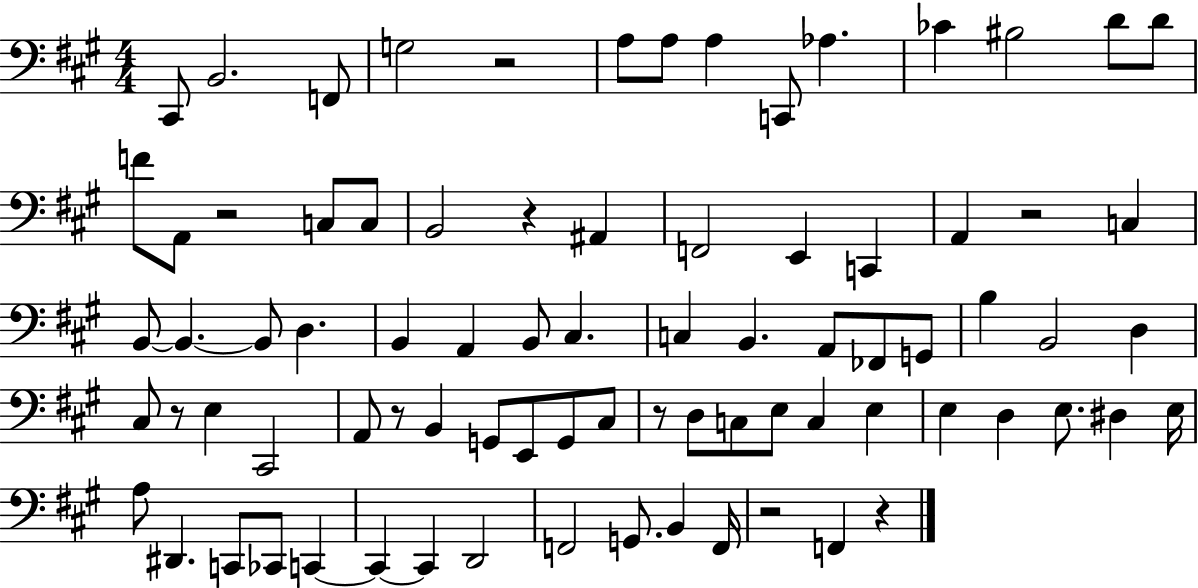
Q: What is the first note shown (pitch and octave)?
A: C#2